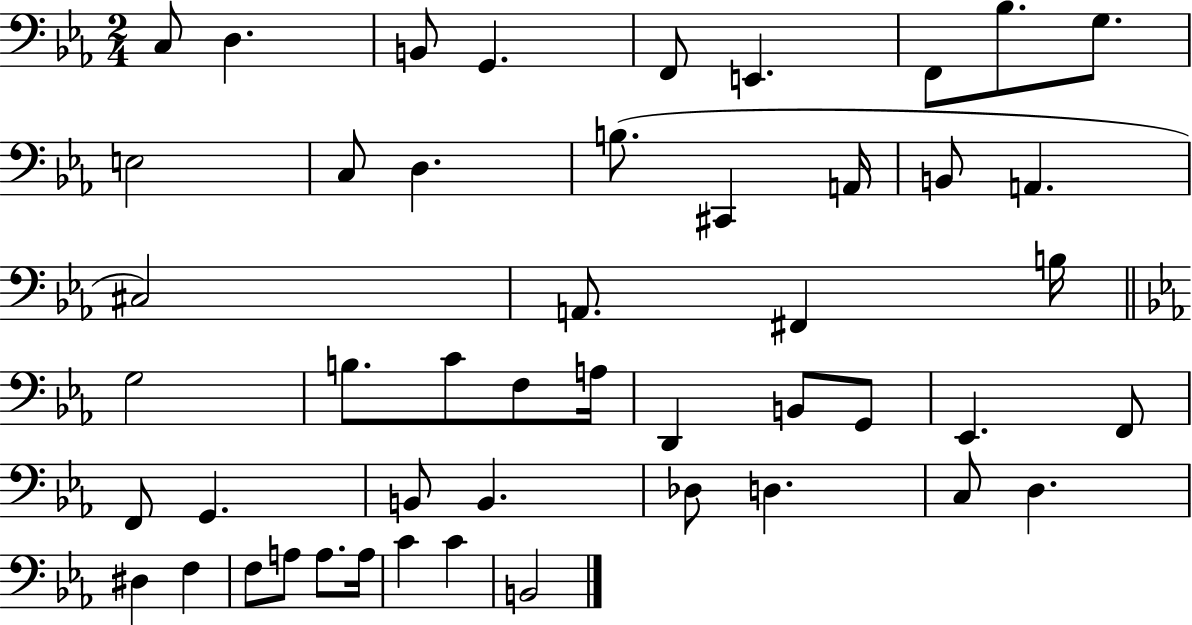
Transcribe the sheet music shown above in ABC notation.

X:1
T:
M:2/4
L:1/8
K:Eb clef=bass
C, D,3 | =B,, G,,3 | F,, =E,,3 | F,, B,3/2 G,3/2 |
=E,4 | C, D,3 | (=B,3/2 ^C,,2 =A,,/2 | =B,, =A,,3 |
^C,4) | =A,,3/2 ^F,,2 =B,/2 ||
K:Eb clef=bass
G,4 | =B,3/2 C F, =A,/2 | D,,2 =B,, G,, | E,,3 F,, |
F,, G,,3 | =B,, =B,,3 | _D, =D,3 | C, D,3 |
^D,2 F,2 | F, =A, =A,3/2 =A,/2 | C2 C2 | =B,,4 |]